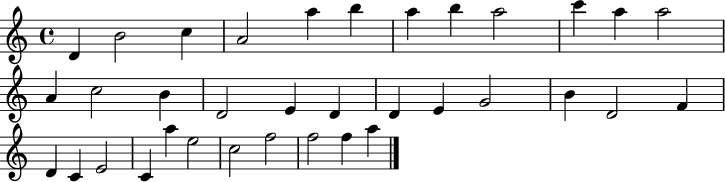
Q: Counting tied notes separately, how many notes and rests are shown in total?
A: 35